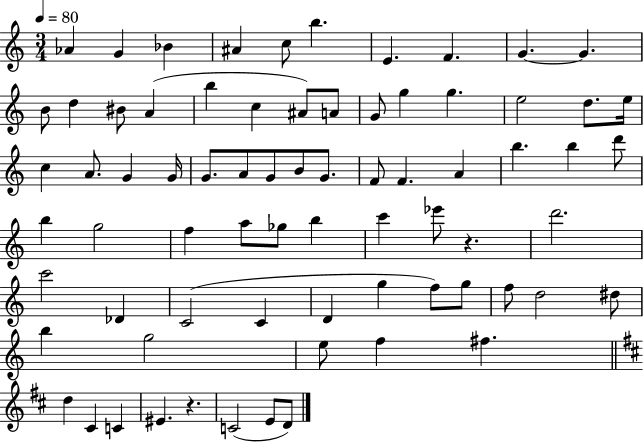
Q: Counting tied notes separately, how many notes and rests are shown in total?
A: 73